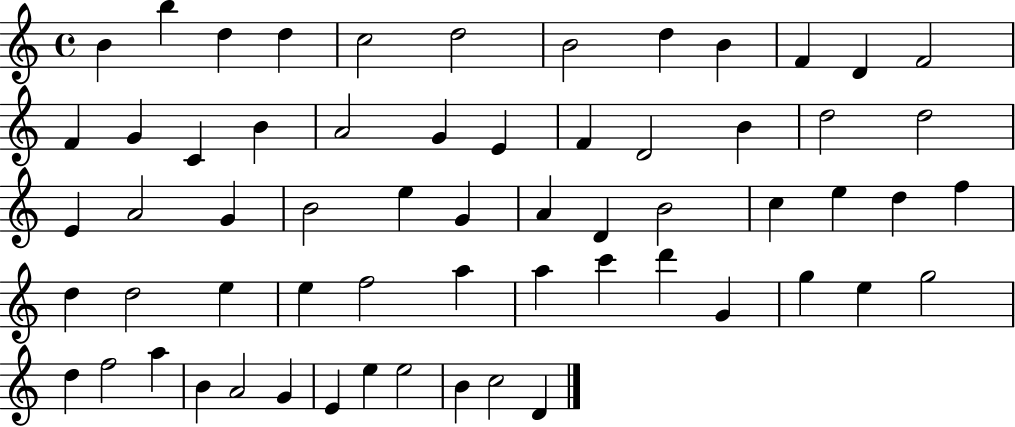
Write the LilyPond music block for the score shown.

{
  \clef treble
  \time 4/4
  \defaultTimeSignature
  \key c \major
  b'4 b''4 d''4 d''4 | c''2 d''2 | b'2 d''4 b'4 | f'4 d'4 f'2 | \break f'4 g'4 c'4 b'4 | a'2 g'4 e'4 | f'4 d'2 b'4 | d''2 d''2 | \break e'4 a'2 g'4 | b'2 e''4 g'4 | a'4 d'4 b'2 | c''4 e''4 d''4 f''4 | \break d''4 d''2 e''4 | e''4 f''2 a''4 | a''4 c'''4 d'''4 g'4 | g''4 e''4 g''2 | \break d''4 f''2 a''4 | b'4 a'2 g'4 | e'4 e''4 e''2 | b'4 c''2 d'4 | \break \bar "|."
}